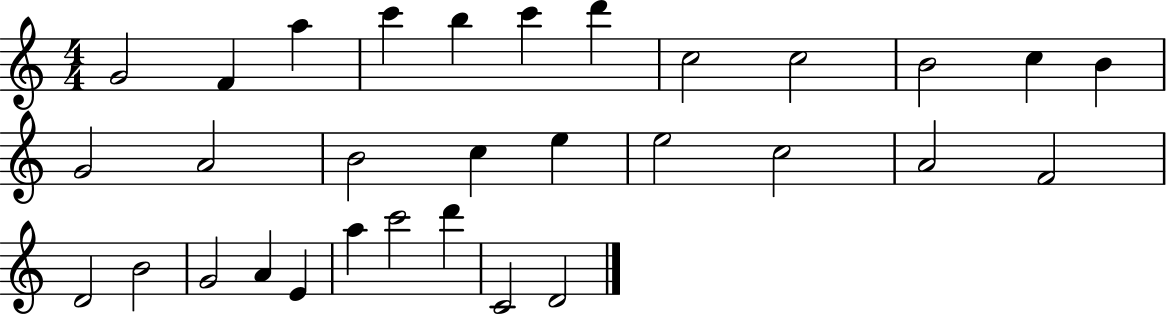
X:1
T:
M:4/4
L:1/8
K:C
G4 F2 a2 | c'2 b2 c'2 d'2 | c4 c4 | B4 c2 B2 |
G4 A4 | B4 c2 e2 | e4 c4 | A4 F4 |
D4 B4 | G4 A2 E2 | a2 c'4 d'2 | C4 D4 |]